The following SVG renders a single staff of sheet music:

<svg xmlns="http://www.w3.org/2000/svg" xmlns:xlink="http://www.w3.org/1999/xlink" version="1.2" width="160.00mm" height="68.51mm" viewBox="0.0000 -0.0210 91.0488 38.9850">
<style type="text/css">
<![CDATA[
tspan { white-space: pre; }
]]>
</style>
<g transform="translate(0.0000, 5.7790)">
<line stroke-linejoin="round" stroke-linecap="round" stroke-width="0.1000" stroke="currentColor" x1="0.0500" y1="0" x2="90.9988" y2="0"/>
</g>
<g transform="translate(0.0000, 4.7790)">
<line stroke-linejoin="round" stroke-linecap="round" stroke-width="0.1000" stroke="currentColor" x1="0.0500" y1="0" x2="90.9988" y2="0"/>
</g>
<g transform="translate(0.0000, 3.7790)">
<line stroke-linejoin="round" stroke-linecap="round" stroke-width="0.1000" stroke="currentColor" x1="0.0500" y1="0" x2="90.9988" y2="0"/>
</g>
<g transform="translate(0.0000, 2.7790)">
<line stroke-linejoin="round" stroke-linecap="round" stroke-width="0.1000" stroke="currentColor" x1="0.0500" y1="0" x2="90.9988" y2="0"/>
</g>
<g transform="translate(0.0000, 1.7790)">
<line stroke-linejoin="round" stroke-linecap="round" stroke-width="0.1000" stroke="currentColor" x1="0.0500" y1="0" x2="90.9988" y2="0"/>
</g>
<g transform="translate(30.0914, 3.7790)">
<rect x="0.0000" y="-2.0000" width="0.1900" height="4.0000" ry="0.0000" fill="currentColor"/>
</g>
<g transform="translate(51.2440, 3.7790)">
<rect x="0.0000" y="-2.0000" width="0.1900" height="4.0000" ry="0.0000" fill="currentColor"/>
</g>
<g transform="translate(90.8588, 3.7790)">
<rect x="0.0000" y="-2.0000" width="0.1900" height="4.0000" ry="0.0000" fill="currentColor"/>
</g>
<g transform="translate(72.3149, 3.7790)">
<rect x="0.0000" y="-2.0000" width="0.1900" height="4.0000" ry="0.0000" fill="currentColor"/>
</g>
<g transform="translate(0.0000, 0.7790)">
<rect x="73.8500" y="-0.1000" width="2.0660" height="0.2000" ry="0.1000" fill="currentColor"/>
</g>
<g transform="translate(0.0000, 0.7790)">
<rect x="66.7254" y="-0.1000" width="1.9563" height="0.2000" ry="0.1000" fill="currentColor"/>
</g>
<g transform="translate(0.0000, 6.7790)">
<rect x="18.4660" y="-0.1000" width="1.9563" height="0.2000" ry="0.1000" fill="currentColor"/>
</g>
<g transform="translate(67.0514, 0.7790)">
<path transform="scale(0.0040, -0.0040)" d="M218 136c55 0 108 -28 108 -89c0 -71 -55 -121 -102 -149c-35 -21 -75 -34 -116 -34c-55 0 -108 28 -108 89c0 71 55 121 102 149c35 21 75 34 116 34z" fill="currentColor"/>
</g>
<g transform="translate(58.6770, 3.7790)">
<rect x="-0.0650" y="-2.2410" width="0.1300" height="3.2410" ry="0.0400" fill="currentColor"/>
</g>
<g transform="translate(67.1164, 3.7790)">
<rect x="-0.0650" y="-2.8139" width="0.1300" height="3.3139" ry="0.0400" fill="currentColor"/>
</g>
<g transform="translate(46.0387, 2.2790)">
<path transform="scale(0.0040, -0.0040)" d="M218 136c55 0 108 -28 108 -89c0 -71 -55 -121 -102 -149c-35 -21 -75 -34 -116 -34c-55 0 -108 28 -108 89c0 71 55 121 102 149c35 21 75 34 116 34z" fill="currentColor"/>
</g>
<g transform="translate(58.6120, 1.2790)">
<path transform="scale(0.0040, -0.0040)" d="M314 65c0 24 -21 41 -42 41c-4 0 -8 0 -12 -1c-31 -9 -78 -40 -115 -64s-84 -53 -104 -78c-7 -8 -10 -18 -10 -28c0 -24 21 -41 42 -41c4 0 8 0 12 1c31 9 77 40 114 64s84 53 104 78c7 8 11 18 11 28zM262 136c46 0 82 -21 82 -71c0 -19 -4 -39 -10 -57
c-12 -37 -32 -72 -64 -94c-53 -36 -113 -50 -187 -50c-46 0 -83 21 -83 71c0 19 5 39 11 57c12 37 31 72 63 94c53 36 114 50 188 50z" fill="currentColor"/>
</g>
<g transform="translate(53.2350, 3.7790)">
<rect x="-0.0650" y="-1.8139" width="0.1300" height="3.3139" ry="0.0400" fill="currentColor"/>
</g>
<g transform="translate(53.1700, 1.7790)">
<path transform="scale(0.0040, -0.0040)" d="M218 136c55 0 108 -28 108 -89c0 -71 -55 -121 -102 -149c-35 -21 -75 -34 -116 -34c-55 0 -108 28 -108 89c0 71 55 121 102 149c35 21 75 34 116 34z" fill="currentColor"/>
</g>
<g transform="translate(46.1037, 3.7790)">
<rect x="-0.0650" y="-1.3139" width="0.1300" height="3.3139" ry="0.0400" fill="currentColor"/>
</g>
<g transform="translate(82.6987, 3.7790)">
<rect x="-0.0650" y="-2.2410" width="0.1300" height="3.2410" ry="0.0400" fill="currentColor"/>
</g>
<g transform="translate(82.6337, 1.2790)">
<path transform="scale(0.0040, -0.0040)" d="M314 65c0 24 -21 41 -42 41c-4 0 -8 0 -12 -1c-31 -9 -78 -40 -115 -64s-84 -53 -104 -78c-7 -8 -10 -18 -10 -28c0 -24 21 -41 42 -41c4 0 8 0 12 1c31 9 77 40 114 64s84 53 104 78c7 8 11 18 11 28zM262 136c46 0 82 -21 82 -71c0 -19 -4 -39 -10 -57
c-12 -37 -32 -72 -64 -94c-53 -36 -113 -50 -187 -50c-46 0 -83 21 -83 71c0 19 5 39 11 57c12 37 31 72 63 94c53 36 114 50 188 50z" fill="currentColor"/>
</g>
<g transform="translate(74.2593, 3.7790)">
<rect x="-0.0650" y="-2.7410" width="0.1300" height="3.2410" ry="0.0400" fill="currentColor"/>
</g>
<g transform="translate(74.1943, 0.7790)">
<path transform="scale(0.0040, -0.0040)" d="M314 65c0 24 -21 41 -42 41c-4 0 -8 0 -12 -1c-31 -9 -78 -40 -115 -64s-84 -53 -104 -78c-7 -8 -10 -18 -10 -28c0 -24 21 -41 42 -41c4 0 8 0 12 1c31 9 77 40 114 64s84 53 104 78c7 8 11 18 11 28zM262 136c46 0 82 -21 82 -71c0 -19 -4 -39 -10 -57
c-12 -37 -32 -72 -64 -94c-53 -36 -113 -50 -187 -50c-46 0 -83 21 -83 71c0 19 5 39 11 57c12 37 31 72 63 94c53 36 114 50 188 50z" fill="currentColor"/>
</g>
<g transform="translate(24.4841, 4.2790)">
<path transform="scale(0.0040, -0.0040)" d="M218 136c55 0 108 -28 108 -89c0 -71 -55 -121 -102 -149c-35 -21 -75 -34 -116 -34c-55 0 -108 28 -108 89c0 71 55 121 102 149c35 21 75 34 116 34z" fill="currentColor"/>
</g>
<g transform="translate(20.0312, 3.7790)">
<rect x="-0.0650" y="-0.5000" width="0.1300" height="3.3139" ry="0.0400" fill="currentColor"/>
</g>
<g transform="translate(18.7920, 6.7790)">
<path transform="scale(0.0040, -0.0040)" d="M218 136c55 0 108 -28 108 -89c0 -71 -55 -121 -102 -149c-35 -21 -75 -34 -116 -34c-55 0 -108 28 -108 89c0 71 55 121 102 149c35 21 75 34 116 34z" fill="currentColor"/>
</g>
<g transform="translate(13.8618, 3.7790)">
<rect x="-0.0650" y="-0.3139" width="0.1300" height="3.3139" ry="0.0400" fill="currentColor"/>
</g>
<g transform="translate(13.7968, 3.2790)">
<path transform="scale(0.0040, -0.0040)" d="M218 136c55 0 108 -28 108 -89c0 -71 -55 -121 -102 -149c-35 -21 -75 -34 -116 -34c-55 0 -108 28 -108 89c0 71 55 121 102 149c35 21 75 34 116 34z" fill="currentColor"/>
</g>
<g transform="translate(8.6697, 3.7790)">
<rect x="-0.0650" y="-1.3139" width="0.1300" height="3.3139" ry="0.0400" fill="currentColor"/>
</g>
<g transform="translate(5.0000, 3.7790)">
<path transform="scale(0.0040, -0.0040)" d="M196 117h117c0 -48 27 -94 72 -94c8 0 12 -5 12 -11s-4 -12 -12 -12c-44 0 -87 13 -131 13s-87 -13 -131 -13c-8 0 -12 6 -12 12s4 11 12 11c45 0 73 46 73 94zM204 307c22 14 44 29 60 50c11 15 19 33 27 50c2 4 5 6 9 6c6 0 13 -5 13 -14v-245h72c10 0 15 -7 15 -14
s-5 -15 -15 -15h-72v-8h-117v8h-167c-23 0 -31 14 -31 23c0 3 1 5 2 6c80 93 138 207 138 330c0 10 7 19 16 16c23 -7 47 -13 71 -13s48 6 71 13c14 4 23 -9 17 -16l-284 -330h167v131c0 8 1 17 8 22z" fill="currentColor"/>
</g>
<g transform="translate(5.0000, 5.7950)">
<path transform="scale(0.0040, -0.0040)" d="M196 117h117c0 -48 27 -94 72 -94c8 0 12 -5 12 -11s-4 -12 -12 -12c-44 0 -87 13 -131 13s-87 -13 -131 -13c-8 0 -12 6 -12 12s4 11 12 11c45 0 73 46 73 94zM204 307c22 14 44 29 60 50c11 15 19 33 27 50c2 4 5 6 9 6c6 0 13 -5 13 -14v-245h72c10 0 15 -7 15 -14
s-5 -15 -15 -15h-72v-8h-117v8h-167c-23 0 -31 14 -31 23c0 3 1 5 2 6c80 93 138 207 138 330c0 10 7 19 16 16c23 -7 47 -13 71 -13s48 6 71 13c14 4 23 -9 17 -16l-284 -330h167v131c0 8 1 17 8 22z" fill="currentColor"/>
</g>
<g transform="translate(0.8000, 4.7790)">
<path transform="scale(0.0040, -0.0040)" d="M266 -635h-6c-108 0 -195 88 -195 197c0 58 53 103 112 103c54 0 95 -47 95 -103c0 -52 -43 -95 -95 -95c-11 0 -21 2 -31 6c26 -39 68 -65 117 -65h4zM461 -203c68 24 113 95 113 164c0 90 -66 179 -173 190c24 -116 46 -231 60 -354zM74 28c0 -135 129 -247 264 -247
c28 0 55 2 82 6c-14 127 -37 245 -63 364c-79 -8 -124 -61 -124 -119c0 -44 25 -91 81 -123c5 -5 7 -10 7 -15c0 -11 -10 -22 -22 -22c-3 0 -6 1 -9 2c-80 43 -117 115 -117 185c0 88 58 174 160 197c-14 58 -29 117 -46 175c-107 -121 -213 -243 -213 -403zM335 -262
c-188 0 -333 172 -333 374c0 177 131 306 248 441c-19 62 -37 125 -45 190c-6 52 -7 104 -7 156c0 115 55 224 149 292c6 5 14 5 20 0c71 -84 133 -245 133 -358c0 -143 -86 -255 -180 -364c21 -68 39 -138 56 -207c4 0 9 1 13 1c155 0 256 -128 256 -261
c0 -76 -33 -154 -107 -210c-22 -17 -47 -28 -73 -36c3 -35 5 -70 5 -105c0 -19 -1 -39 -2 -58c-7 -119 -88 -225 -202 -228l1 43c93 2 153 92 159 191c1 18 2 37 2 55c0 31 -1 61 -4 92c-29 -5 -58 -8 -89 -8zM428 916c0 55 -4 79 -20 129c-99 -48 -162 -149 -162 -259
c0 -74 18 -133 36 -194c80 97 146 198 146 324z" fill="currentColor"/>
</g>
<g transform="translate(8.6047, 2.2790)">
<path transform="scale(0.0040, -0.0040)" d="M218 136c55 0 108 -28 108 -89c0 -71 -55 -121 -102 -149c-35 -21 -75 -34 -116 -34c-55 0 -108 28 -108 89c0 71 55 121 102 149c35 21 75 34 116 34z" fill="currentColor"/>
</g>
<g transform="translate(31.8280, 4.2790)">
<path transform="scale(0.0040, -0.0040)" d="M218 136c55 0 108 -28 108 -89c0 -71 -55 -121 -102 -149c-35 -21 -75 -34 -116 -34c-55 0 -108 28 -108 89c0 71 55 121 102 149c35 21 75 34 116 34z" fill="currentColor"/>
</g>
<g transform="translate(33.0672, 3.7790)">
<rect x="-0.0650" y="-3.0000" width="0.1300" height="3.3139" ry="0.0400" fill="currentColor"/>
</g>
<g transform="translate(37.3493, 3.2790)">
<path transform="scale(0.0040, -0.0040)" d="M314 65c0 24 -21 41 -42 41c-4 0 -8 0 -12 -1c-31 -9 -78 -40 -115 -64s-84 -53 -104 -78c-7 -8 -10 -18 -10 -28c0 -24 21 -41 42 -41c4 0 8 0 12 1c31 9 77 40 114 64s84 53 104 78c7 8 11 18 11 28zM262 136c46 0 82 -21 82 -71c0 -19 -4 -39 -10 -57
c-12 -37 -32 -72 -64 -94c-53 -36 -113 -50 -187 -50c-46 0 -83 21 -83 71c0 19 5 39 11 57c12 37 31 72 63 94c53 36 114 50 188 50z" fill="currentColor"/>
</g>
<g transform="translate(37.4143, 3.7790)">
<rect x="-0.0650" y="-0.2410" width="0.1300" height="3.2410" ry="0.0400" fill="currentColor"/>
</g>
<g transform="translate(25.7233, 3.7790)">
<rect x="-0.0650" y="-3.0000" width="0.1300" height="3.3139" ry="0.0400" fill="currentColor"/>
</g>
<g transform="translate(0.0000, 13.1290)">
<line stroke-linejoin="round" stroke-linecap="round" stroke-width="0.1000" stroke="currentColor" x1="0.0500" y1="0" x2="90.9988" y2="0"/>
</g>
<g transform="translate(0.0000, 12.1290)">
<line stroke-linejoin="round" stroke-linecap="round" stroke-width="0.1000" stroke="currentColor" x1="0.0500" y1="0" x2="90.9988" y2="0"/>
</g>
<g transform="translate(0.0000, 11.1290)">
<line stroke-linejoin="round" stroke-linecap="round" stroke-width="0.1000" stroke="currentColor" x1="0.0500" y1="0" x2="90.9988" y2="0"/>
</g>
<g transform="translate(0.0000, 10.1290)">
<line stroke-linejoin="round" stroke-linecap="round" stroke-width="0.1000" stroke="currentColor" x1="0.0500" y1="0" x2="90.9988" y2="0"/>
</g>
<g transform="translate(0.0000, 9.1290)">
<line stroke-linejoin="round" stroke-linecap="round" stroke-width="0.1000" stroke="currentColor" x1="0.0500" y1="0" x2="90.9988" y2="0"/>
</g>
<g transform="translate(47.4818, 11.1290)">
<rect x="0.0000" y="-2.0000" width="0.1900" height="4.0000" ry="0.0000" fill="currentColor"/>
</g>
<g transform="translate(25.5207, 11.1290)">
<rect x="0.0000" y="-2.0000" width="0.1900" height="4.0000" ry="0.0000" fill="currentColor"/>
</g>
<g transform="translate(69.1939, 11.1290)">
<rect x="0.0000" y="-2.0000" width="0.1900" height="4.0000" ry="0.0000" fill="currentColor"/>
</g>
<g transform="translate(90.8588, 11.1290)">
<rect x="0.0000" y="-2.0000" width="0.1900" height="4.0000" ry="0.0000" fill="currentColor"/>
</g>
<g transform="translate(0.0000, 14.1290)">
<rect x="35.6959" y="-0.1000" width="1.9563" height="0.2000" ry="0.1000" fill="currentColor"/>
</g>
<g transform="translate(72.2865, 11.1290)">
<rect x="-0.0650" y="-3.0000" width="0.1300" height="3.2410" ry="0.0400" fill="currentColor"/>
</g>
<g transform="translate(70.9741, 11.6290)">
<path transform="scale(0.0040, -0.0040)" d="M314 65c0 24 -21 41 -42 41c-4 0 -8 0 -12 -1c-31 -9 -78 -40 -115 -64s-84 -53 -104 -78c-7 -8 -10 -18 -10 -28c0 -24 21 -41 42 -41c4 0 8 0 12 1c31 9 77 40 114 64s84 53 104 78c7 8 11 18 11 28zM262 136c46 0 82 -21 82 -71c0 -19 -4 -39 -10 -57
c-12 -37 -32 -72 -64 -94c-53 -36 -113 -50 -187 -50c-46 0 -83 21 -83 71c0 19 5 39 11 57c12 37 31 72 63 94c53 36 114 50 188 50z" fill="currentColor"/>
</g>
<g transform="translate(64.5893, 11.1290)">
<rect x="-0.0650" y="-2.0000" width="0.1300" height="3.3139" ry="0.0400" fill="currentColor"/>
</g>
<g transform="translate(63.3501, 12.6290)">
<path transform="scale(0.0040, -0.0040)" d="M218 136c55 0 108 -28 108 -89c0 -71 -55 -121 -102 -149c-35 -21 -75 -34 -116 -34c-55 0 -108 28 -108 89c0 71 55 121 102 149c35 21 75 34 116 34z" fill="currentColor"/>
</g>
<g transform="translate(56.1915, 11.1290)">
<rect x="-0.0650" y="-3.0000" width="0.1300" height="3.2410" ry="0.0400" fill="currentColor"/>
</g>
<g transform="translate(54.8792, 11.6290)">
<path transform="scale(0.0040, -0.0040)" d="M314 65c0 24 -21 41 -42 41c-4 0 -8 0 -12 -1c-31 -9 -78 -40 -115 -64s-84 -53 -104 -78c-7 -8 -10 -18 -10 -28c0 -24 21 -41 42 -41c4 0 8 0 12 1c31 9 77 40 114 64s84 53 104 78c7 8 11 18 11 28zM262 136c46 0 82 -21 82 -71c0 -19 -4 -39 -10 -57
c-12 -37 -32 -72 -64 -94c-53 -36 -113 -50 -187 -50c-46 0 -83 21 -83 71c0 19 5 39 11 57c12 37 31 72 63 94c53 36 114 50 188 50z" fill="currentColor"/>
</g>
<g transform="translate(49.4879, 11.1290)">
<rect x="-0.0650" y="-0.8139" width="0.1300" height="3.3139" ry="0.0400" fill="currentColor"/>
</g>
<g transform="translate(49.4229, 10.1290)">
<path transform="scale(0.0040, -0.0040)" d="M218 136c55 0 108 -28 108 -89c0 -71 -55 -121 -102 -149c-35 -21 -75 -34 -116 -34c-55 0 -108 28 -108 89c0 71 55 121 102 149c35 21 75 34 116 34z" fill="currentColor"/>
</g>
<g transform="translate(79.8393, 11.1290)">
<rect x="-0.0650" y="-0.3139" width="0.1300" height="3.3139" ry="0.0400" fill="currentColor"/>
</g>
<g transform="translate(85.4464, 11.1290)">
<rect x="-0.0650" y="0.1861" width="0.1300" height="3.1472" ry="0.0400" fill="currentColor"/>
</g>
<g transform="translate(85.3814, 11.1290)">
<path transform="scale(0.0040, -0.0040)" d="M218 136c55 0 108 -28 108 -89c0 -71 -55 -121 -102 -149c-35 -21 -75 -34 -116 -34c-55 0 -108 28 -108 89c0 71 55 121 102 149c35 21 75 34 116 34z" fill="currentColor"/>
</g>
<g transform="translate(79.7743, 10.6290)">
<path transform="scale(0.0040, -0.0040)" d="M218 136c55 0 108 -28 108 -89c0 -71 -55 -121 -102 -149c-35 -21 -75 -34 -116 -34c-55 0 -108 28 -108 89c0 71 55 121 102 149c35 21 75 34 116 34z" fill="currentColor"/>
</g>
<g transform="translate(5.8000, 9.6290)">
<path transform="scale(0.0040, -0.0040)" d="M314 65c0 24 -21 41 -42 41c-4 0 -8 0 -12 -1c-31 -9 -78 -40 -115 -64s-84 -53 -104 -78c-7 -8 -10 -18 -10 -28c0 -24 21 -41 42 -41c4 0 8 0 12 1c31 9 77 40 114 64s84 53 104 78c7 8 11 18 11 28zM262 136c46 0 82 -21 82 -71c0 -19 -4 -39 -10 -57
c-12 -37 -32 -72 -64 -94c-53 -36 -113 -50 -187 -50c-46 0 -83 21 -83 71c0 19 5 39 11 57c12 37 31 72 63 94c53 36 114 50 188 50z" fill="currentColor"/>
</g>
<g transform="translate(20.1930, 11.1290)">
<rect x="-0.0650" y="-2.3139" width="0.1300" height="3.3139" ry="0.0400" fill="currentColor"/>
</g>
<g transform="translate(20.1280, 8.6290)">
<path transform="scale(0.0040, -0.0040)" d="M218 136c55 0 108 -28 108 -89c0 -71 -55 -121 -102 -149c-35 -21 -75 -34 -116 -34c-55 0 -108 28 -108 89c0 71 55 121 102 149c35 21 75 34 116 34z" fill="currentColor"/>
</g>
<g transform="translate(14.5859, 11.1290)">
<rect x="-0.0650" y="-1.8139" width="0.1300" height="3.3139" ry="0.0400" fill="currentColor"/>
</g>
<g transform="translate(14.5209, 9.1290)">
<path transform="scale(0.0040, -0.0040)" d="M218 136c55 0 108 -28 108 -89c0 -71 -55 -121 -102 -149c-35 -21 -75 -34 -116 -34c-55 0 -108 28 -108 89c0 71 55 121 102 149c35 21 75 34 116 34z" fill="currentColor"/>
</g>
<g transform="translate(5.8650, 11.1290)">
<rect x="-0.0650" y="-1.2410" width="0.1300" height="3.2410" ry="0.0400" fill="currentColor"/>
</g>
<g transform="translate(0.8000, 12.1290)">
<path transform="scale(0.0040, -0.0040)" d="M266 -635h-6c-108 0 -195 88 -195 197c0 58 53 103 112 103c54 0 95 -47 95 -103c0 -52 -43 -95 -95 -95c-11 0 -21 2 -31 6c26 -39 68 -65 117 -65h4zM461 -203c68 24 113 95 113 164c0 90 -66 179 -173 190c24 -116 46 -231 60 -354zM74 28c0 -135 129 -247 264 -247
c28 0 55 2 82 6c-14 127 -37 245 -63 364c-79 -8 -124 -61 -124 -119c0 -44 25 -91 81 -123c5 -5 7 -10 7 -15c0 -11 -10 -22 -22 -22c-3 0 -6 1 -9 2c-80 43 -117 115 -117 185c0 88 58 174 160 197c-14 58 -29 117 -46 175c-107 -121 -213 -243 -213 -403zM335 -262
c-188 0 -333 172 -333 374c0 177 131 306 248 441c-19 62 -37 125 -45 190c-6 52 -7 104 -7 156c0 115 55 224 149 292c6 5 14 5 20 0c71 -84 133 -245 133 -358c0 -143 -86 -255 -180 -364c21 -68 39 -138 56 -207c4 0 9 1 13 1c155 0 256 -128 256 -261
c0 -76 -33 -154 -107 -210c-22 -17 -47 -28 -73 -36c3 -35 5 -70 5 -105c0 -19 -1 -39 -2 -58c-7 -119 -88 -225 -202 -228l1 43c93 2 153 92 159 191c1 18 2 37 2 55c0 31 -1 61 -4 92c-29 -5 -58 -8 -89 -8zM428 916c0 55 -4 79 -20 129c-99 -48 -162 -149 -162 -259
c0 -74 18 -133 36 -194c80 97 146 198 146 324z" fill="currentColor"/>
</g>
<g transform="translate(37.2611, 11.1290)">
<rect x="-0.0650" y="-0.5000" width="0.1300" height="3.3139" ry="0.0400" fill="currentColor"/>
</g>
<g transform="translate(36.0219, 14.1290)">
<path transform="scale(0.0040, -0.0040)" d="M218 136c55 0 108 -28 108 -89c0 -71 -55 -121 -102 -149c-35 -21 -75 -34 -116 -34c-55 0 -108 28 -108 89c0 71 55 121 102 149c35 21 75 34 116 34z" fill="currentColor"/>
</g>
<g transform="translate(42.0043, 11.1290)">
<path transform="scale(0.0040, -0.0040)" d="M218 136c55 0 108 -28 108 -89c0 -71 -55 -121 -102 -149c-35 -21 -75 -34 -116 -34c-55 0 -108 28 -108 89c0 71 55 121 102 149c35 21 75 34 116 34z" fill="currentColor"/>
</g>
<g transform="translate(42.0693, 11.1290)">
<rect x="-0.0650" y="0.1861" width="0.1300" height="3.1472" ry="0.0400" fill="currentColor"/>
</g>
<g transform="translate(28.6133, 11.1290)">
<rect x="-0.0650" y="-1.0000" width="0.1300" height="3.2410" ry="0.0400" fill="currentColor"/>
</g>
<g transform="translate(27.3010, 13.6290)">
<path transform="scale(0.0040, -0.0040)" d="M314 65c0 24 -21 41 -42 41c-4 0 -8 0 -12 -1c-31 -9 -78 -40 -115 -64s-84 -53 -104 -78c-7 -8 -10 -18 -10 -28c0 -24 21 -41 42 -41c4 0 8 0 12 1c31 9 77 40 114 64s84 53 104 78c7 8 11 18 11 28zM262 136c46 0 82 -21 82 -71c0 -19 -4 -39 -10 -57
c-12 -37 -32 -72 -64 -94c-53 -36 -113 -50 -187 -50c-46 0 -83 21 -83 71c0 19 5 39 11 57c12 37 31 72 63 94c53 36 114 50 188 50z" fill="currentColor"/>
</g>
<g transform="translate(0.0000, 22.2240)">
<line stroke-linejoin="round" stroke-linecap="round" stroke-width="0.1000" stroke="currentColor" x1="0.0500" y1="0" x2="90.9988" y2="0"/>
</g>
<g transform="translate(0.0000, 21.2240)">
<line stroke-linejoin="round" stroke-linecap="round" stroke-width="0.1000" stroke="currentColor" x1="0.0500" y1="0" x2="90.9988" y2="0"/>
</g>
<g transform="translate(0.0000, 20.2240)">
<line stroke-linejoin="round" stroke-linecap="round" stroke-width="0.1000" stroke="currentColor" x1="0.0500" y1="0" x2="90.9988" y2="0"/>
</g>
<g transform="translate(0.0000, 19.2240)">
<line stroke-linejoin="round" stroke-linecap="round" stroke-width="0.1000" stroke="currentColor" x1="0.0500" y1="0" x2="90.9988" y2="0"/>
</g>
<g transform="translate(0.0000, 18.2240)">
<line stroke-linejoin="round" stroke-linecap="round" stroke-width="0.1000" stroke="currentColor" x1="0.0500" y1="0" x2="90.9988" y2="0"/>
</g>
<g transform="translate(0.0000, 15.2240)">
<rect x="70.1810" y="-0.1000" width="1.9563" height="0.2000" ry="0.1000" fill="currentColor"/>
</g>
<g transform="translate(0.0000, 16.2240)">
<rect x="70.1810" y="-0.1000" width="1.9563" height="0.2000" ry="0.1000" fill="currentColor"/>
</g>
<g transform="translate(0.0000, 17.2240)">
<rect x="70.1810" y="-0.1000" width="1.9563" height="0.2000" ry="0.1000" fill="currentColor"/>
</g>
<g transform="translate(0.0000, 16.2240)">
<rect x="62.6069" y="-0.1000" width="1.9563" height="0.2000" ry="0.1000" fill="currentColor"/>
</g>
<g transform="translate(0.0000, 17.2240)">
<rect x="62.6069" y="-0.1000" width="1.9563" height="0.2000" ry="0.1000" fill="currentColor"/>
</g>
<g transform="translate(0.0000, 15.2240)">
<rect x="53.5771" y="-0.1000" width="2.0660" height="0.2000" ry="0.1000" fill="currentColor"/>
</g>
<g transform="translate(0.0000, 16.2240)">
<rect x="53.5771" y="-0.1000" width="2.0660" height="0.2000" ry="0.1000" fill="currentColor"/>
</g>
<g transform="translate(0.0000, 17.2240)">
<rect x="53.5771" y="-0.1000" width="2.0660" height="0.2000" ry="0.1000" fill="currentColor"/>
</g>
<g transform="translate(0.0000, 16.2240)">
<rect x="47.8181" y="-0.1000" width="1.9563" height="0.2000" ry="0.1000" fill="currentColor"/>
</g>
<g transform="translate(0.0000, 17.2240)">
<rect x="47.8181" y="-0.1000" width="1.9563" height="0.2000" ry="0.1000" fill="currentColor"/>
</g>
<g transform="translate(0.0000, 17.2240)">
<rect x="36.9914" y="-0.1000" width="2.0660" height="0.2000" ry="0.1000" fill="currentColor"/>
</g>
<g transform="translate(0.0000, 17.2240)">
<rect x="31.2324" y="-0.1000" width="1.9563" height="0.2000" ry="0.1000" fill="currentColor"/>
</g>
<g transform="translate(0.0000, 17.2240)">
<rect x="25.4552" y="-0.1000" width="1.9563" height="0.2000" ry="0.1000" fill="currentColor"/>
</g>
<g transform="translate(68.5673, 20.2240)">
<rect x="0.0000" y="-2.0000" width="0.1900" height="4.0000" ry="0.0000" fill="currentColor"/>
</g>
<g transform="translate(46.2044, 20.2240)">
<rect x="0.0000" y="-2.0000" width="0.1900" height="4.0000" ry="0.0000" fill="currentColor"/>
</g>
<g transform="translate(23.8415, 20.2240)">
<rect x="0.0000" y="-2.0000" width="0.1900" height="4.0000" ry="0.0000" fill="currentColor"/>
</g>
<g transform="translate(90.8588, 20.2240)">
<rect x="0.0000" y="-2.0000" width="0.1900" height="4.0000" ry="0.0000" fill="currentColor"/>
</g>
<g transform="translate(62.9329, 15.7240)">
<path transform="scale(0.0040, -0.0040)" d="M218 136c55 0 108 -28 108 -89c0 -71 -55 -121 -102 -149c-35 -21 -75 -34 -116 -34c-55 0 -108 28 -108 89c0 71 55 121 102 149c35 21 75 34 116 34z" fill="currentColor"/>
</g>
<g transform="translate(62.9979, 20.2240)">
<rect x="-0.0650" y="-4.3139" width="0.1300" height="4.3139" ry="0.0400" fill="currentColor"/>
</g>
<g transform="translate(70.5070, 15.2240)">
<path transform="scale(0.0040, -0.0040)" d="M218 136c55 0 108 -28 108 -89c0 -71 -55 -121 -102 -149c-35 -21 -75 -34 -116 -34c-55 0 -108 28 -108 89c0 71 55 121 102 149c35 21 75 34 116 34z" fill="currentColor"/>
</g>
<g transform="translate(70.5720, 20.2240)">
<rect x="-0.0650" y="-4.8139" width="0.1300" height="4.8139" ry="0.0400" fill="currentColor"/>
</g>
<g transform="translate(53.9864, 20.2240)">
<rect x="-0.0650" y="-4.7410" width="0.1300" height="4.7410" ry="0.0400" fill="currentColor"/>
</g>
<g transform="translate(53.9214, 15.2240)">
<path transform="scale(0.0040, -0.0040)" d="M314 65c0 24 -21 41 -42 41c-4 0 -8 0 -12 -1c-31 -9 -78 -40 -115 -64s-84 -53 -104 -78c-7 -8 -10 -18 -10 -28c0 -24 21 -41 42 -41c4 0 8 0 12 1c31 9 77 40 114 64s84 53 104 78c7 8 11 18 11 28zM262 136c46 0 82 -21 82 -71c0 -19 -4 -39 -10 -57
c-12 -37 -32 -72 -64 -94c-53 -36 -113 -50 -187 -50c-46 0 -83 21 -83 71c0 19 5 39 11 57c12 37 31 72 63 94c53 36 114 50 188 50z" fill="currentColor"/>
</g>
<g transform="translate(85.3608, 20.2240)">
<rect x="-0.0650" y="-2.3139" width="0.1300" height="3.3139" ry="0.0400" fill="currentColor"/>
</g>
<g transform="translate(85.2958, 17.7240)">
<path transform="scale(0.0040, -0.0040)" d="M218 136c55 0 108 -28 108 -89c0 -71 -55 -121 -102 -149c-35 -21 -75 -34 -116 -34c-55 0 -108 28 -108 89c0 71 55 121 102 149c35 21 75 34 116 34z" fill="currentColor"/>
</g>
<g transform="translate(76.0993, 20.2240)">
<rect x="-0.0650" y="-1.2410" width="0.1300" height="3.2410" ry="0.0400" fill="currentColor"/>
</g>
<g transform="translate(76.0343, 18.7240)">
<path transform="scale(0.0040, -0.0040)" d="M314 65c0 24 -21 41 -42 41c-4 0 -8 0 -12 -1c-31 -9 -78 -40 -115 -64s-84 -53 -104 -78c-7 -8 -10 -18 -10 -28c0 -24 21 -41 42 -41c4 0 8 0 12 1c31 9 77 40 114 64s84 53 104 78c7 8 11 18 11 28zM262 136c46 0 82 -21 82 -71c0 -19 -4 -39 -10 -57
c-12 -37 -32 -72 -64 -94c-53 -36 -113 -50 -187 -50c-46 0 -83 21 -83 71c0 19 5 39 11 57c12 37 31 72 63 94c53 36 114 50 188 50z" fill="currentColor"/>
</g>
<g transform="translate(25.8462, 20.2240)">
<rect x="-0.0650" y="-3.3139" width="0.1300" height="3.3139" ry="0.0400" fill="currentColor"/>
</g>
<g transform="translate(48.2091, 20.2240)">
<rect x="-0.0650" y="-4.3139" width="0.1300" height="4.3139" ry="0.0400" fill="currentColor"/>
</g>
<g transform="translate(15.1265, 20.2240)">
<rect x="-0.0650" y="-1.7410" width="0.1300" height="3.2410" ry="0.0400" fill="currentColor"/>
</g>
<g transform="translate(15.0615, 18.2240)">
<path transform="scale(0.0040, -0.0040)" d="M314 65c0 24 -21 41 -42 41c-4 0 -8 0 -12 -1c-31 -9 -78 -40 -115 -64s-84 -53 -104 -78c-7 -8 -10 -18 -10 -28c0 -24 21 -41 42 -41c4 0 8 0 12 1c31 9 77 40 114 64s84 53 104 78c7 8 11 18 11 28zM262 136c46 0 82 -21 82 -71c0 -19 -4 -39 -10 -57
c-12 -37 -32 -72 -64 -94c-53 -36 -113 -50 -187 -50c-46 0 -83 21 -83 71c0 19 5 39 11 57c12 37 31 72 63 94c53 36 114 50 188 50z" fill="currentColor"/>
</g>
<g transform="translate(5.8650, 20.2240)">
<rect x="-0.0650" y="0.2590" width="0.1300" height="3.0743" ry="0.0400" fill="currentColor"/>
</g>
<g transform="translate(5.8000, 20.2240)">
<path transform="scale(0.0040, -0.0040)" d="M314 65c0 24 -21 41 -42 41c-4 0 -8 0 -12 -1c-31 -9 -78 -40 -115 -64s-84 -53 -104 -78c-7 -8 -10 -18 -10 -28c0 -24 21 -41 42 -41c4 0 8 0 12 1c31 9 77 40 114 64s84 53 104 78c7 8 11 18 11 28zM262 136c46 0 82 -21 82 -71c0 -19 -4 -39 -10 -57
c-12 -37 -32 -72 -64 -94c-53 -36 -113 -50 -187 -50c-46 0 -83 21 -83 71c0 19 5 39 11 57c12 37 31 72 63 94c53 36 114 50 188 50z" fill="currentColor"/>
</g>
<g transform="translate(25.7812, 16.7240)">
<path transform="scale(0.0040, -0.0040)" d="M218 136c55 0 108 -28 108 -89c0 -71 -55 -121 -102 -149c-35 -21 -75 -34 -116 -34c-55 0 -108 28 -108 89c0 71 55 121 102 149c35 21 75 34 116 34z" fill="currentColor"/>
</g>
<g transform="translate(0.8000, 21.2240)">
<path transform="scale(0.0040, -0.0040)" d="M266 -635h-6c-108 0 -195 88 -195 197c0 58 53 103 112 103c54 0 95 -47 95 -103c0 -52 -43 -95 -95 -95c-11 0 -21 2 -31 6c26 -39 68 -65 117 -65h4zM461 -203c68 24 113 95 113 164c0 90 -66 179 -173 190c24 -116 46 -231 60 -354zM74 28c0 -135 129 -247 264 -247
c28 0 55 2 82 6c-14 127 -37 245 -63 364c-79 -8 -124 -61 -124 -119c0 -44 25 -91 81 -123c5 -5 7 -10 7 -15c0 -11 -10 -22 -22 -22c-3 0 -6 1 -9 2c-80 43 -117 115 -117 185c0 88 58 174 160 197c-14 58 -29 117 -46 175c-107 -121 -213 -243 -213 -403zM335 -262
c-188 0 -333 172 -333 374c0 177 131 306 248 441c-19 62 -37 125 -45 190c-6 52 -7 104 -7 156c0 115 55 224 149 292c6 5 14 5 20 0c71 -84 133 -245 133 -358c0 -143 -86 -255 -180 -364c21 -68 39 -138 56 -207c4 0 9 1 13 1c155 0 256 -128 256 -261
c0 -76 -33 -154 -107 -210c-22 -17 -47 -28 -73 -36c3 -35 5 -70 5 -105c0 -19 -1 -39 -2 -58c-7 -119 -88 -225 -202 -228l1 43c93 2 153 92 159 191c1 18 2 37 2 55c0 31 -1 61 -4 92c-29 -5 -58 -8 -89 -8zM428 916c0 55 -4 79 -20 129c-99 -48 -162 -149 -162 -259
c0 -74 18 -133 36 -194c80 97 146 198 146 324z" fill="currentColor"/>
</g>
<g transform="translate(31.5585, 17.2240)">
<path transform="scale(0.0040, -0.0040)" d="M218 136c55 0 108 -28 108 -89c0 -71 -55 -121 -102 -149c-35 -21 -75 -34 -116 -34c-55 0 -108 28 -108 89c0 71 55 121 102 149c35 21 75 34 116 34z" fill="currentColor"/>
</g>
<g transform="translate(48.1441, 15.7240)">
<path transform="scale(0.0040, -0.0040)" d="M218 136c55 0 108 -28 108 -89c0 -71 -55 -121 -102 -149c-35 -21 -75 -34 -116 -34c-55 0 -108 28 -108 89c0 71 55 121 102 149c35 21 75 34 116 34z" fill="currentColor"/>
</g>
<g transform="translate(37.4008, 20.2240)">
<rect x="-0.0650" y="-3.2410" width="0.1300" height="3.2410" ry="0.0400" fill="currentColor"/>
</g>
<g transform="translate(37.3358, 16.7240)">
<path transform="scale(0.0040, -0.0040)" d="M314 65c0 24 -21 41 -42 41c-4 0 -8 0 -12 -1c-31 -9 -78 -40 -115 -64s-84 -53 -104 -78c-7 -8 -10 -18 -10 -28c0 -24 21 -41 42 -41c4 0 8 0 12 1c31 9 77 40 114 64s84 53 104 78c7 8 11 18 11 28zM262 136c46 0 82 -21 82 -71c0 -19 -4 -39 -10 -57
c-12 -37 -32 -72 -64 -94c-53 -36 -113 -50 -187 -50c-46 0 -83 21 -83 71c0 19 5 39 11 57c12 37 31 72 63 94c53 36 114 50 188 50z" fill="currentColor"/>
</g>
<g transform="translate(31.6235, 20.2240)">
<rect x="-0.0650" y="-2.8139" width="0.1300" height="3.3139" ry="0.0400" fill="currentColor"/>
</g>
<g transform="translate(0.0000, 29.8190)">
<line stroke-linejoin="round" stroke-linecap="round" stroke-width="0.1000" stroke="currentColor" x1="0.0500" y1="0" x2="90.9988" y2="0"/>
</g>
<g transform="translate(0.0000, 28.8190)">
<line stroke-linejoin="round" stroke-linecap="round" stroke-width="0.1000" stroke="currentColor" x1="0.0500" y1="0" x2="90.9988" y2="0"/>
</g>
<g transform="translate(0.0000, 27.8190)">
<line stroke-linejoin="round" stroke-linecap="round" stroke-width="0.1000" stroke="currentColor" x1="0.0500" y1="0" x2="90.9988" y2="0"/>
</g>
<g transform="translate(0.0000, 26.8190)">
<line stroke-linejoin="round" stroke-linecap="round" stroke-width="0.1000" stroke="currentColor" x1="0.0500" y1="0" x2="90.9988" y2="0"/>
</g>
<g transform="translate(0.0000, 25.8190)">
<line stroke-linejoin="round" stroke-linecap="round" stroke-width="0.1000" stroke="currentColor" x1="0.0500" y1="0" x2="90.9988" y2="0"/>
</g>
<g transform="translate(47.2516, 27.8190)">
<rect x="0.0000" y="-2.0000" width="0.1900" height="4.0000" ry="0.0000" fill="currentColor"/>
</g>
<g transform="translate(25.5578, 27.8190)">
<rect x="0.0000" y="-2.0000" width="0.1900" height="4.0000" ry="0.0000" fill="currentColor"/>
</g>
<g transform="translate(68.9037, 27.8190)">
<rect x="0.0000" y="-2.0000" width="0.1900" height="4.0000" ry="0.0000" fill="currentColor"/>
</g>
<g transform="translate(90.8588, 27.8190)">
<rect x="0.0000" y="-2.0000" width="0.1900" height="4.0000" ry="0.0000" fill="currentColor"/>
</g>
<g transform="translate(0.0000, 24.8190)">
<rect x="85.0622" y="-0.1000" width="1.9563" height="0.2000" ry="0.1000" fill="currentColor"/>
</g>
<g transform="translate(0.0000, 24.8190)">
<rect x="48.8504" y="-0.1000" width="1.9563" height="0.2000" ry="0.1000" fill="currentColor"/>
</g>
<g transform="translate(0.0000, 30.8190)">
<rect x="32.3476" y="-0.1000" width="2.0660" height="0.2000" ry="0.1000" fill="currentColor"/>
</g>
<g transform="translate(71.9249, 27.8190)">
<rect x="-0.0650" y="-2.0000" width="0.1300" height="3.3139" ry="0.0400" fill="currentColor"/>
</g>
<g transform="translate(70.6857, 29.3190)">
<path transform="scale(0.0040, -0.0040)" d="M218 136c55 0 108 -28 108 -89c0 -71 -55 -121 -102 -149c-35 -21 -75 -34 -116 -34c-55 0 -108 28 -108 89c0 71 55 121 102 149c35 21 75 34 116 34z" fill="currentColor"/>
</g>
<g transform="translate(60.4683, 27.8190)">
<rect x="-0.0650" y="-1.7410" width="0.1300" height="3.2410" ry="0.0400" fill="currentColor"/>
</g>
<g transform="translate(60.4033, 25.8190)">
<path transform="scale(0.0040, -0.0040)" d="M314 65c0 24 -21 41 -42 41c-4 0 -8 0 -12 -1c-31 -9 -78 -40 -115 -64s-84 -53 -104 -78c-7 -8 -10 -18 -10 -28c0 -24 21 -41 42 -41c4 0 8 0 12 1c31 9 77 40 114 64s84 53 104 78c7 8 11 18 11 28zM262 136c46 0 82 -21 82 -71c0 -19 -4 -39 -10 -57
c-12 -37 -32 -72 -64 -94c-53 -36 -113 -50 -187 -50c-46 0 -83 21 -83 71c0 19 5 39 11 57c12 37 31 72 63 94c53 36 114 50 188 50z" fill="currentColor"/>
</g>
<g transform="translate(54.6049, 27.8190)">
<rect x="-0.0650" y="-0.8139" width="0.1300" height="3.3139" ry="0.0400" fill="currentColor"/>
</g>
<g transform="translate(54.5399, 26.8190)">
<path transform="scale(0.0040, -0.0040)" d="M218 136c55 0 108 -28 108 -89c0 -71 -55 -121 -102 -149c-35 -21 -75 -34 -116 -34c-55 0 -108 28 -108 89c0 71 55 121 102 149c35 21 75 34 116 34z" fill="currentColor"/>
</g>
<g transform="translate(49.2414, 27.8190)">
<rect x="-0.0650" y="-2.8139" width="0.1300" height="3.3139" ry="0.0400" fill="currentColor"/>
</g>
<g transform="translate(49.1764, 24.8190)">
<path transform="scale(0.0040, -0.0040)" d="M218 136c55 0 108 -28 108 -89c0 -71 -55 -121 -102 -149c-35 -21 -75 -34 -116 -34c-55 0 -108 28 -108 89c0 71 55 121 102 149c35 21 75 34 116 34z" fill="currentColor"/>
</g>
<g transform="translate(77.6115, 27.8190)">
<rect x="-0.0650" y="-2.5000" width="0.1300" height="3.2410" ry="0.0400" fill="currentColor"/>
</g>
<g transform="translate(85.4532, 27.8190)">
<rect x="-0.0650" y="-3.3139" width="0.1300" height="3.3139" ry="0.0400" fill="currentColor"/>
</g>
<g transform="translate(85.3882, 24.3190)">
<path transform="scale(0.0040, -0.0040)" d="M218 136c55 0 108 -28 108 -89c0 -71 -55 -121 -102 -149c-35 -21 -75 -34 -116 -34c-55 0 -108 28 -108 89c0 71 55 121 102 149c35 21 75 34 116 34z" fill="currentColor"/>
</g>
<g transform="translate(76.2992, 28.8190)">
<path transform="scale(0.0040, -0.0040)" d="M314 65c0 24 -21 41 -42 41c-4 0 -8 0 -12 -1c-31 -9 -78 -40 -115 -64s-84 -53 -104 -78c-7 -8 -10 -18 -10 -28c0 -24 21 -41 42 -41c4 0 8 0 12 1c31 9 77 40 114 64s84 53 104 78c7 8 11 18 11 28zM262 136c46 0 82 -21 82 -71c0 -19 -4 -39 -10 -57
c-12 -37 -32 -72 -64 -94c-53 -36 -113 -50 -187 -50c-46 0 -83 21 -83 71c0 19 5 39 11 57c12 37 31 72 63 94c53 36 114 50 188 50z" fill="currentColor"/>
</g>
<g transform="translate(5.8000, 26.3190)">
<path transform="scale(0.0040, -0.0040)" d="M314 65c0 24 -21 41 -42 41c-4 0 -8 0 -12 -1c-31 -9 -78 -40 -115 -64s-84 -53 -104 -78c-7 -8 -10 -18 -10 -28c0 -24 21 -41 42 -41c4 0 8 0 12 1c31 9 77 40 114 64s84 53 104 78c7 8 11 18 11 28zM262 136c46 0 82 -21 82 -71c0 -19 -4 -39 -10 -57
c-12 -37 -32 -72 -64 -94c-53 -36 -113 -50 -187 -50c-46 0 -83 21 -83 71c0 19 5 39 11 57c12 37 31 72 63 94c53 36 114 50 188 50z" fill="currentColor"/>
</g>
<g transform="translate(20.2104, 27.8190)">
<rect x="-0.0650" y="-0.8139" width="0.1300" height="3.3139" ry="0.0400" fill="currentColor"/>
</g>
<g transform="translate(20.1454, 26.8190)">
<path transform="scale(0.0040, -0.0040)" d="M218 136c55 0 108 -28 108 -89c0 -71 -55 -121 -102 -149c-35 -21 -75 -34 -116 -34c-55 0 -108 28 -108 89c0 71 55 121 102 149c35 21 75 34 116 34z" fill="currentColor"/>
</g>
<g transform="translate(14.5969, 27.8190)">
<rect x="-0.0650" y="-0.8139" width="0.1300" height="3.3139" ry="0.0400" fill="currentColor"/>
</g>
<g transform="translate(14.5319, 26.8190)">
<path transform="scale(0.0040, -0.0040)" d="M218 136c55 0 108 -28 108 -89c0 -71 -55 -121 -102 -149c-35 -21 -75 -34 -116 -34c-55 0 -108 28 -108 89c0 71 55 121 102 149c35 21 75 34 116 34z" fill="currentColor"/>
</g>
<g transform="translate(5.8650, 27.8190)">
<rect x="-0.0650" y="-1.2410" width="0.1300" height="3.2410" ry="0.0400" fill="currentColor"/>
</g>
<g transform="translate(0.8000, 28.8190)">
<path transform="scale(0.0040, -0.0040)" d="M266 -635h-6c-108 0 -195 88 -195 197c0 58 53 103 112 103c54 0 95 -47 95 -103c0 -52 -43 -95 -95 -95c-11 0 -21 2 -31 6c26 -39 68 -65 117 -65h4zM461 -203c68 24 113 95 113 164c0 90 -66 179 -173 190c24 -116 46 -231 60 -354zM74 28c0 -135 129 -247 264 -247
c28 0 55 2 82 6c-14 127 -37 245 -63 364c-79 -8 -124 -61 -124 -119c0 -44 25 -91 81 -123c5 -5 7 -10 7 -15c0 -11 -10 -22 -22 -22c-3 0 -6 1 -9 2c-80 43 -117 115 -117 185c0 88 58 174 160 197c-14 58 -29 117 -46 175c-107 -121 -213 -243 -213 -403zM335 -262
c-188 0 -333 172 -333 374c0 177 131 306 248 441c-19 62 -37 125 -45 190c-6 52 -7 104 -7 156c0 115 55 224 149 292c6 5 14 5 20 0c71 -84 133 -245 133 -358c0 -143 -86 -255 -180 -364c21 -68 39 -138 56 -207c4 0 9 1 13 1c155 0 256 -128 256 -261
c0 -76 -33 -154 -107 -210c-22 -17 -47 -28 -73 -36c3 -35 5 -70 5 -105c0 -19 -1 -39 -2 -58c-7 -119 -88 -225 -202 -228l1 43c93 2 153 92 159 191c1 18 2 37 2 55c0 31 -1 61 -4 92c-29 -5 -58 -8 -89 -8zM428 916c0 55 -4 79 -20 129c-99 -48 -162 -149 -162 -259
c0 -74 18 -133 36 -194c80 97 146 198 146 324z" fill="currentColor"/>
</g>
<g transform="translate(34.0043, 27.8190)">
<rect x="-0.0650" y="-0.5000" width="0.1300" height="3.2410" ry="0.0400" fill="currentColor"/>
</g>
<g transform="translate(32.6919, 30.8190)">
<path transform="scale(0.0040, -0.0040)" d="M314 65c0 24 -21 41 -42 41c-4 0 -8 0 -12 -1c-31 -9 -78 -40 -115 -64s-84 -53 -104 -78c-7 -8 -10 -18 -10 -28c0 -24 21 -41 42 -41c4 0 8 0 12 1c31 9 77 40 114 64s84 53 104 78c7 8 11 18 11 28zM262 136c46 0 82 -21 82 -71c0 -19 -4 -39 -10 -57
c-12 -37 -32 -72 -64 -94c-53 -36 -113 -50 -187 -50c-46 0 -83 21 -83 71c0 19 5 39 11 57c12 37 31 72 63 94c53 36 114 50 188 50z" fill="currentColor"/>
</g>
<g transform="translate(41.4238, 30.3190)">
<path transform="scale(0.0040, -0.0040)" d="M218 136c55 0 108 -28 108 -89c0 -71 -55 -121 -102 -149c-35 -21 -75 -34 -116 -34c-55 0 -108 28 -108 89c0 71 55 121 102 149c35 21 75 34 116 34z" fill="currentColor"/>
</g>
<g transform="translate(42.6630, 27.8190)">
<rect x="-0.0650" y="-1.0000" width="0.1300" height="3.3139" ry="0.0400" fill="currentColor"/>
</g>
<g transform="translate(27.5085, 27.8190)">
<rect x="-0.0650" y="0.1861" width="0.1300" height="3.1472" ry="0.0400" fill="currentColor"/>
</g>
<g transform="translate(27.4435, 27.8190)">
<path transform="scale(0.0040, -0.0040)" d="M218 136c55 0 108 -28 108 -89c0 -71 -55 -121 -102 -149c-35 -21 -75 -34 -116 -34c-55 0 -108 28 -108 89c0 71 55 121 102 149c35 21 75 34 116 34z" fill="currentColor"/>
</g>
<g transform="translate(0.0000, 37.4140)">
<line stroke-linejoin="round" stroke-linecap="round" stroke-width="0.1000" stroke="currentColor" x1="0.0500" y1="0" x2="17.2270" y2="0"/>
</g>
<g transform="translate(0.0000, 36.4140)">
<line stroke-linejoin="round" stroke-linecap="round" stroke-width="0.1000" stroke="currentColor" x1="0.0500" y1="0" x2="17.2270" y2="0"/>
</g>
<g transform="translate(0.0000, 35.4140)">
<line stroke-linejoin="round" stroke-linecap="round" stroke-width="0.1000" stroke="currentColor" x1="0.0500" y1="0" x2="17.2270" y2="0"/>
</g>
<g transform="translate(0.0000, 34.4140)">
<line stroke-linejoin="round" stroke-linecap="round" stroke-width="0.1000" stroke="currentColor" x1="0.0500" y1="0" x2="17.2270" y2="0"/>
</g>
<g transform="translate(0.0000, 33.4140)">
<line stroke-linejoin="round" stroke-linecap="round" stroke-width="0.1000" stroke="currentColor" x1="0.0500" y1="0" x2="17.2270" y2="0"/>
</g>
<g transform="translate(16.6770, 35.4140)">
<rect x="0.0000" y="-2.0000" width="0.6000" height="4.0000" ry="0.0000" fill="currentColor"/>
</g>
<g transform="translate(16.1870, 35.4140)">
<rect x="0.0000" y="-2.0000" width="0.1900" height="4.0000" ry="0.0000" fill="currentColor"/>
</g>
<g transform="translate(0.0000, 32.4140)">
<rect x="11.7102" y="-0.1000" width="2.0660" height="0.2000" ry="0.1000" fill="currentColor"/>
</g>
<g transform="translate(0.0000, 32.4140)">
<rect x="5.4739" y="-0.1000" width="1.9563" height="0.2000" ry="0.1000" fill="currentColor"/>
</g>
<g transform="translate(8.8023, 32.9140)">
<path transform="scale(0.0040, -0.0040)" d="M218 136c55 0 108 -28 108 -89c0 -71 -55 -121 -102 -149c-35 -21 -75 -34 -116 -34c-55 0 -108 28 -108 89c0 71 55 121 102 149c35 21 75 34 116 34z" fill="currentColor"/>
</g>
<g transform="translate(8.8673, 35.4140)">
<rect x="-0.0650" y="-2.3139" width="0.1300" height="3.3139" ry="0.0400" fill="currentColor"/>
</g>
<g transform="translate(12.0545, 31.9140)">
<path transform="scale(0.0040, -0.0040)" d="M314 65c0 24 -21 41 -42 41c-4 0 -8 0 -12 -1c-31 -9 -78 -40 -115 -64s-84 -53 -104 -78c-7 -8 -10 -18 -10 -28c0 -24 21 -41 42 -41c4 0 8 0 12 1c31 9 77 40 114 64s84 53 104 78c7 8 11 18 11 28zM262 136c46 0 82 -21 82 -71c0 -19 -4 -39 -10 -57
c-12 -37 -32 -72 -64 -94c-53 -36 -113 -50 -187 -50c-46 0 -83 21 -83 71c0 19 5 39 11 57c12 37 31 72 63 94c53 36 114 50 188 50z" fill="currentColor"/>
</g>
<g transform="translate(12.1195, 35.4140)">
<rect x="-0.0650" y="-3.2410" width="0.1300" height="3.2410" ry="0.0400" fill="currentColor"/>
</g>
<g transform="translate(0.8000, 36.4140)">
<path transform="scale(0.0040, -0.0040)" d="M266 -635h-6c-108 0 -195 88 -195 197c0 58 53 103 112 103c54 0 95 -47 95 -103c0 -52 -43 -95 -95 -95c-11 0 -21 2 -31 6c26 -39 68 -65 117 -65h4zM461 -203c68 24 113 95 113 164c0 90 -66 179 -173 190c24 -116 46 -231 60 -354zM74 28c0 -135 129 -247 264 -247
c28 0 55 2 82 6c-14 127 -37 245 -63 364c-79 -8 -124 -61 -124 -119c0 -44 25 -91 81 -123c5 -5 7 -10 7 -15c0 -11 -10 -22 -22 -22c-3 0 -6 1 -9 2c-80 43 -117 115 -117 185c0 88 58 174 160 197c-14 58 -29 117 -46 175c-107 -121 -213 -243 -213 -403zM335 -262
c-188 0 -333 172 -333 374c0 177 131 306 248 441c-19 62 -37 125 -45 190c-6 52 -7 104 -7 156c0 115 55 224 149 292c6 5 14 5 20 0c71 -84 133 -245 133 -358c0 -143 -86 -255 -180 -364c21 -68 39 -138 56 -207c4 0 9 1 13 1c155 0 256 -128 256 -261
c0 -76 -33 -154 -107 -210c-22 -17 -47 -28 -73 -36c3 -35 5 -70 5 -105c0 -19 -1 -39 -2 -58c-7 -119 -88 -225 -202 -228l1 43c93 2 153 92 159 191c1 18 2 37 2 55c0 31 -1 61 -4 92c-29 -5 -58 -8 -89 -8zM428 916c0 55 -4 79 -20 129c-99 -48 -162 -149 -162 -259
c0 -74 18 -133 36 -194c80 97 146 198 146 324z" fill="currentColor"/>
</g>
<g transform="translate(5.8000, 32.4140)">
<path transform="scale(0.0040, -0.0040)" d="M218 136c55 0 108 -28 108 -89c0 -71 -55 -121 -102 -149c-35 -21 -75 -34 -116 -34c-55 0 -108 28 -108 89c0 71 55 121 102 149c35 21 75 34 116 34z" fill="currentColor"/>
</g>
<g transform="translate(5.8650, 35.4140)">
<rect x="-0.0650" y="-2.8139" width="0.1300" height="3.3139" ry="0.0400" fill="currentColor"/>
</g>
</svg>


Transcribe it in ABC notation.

X:1
T:
M:4/4
L:1/8
K:C
e2 c2 C2 A2 | A2 c4 e2 | f2 g4 a2 | a4 g4 |
e4 f2 g2 | D4 C2 B2 | d2 A4 F2 | A4 c2 B2 |
B4 f4 | b2 a2 b4 | d'2 e'4 d'2 | e'2 e4 g2 |
e4 d2 d2 | B2 C4 D2 | a2 d2 f4 | F2 G4 b2 |
a2 g2 b4 |]